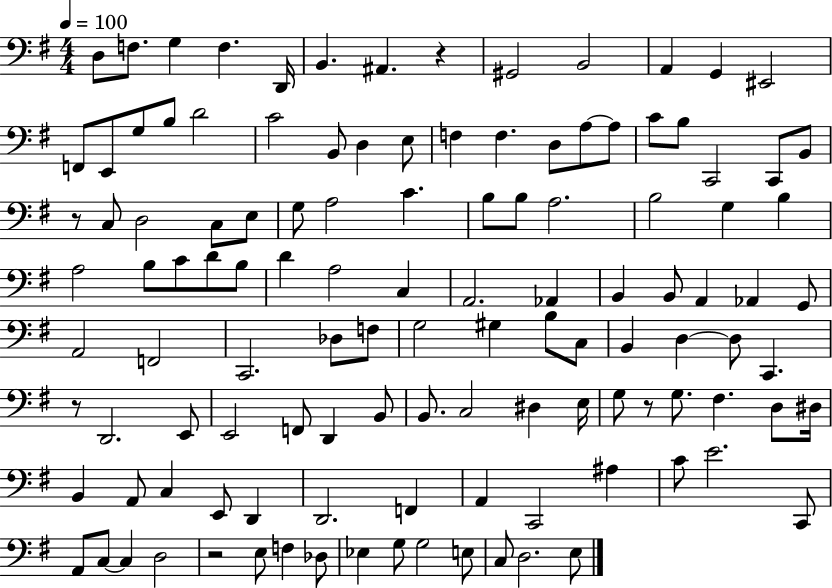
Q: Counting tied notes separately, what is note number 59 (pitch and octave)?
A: G2